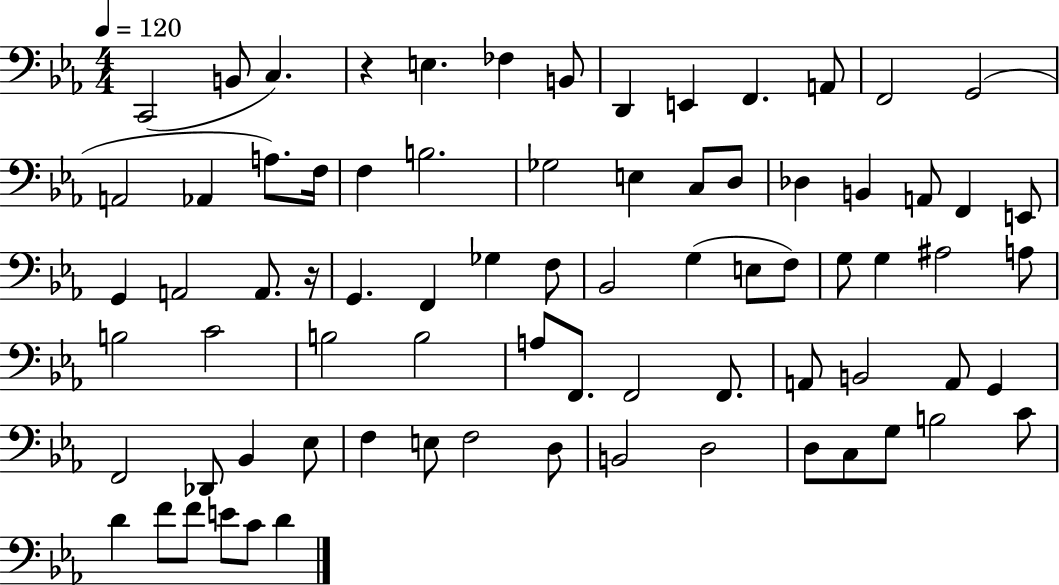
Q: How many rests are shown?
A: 2